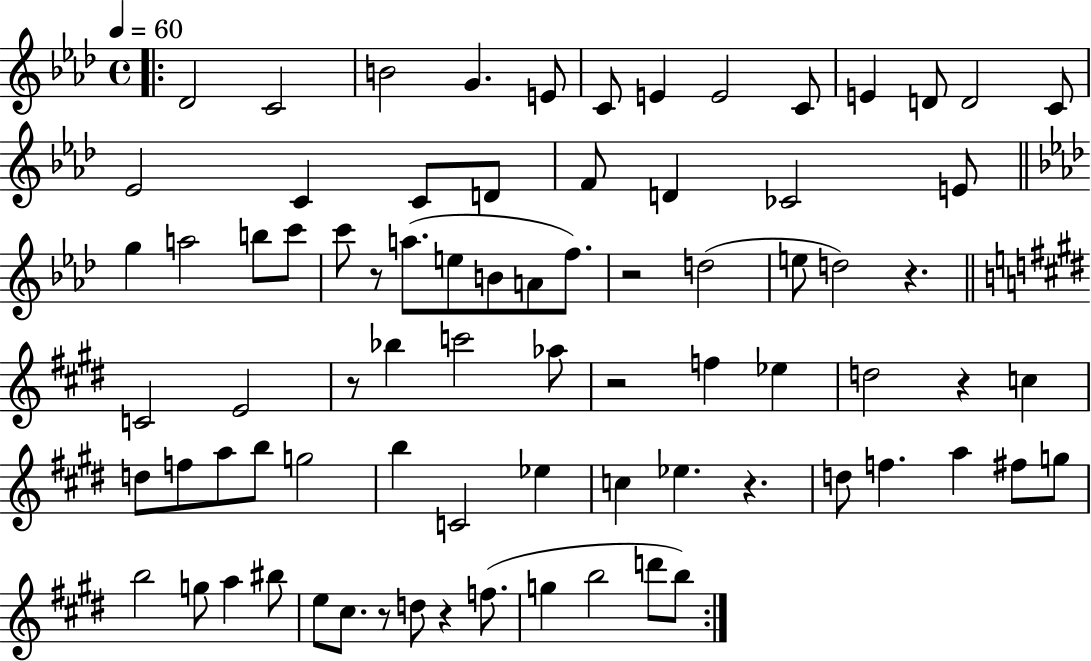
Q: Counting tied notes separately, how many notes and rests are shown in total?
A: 79